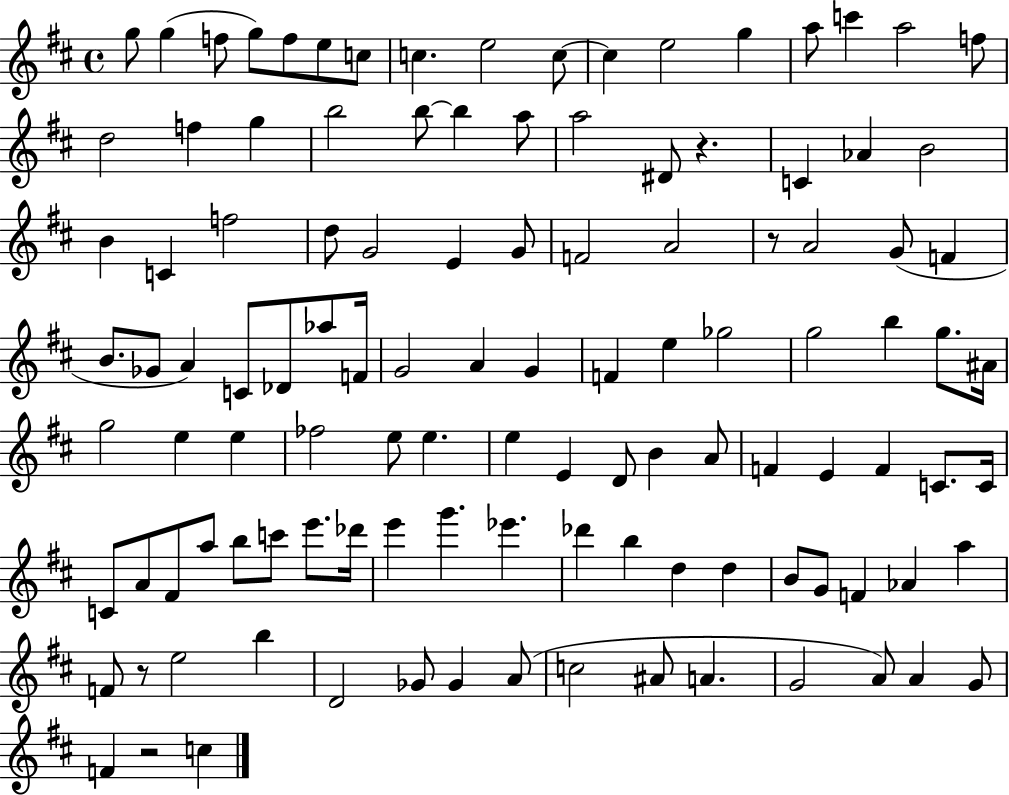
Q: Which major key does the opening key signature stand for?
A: D major